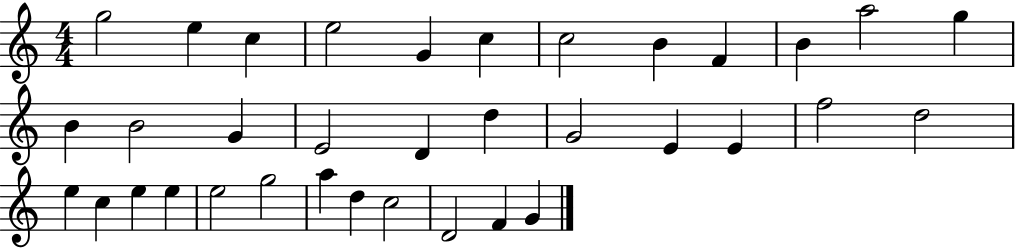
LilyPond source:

{
  \clef treble
  \numericTimeSignature
  \time 4/4
  \key c \major
  g''2 e''4 c''4 | e''2 g'4 c''4 | c''2 b'4 f'4 | b'4 a''2 g''4 | \break b'4 b'2 g'4 | e'2 d'4 d''4 | g'2 e'4 e'4 | f''2 d''2 | \break e''4 c''4 e''4 e''4 | e''2 g''2 | a''4 d''4 c''2 | d'2 f'4 g'4 | \break \bar "|."
}